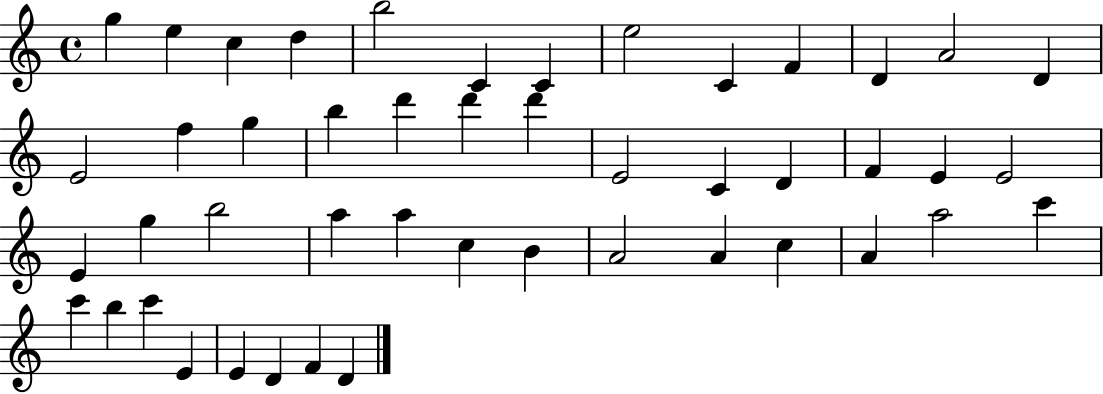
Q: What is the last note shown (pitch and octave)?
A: D4